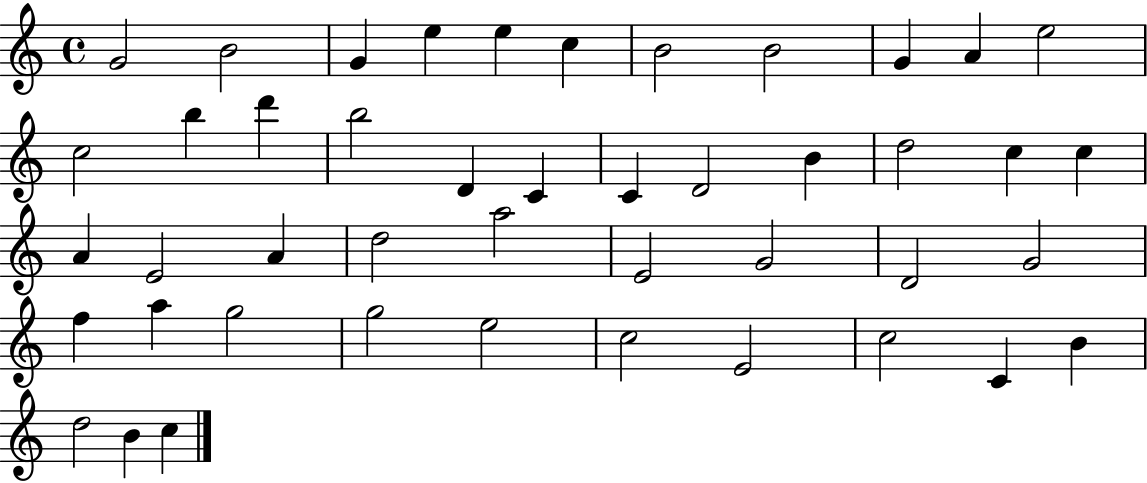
G4/h B4/h G4/q E5/q E5/q C5/q B4/h B4/h G4/q A4/q E5/h C5/h B5/q D6/q B5/h D4/q C4/q C4/q D4/h B4/q D5/h C5/q C5/q A4/q E4/h A4/q D5/h A5/h E4/h G4/h D4/h G4/h F5/q A5/q G5/h G5/h E5/h C5/h E4/h C5/h C4/q B4/q D5/h B4/q C5/q